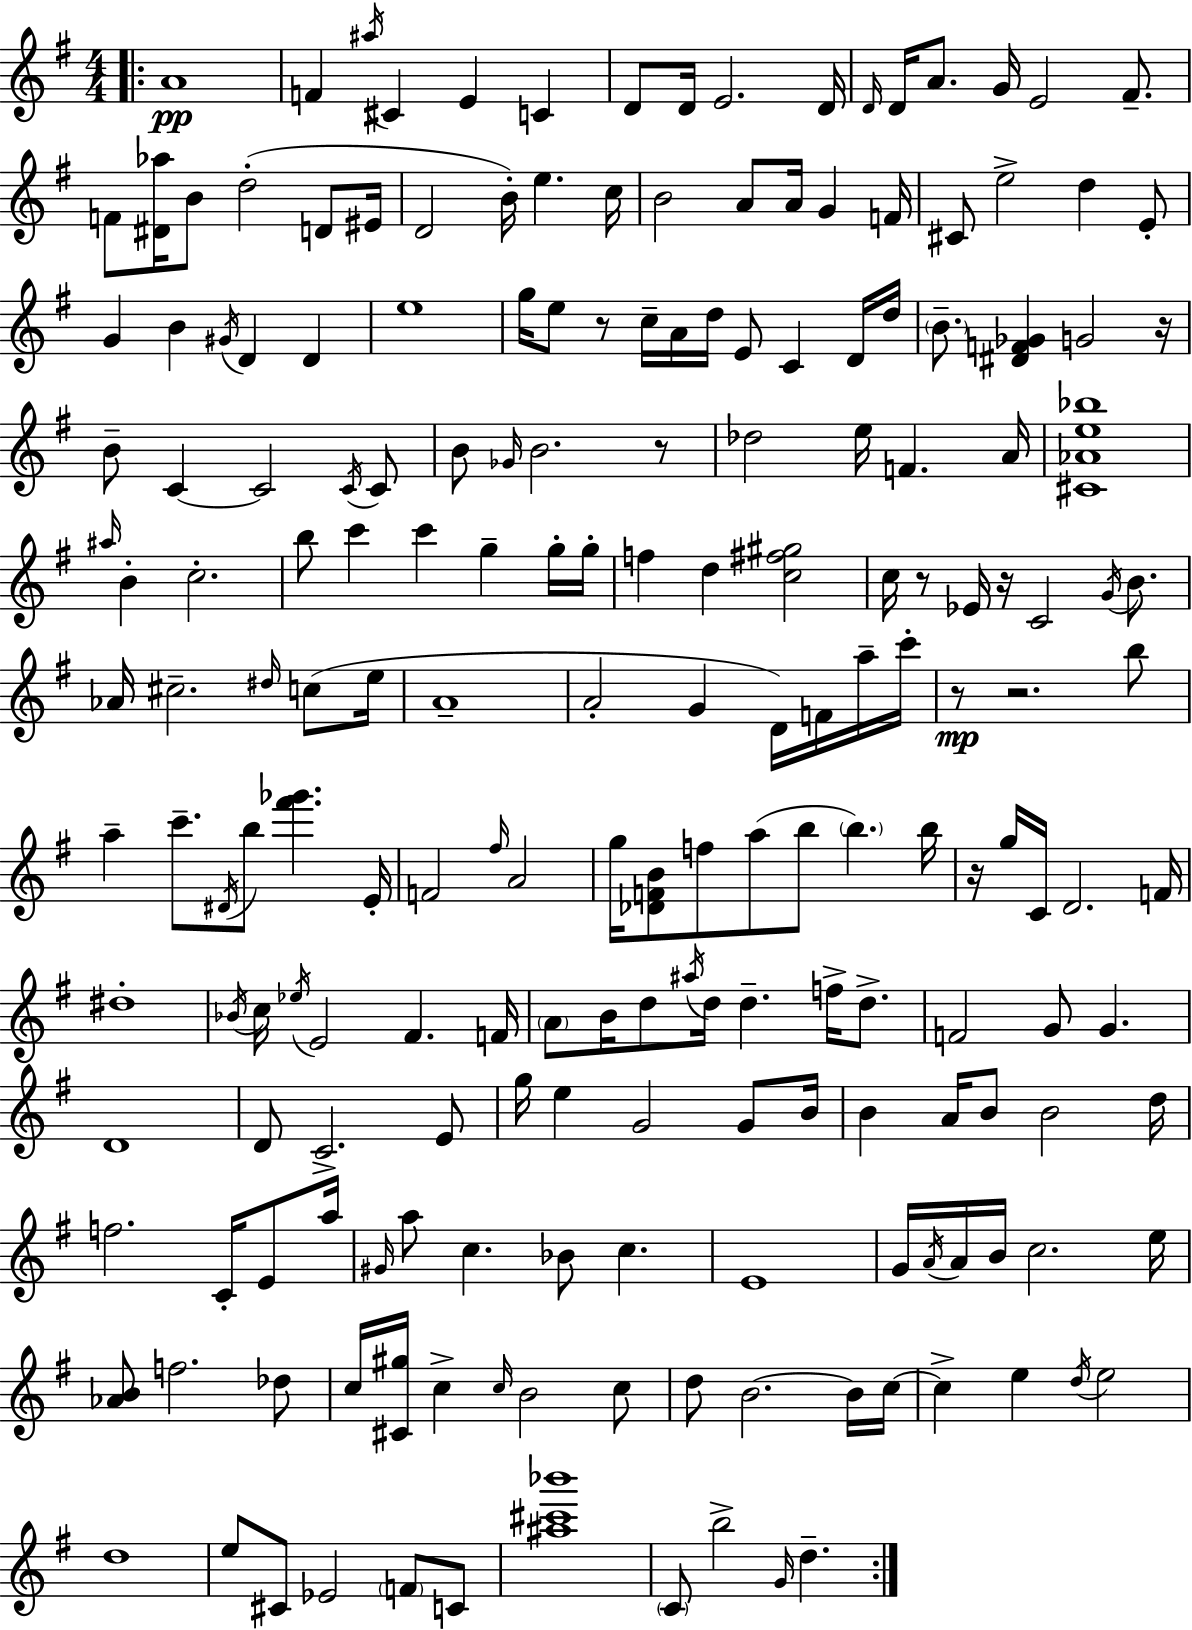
{
  \clef treble
  \numericTimeSignature
  \time 4/4
  \key e \minor
  \repeat volta 2 { \bar ".|:" a'1\pp | f'4 \acciaccatura { ais''16 } cis'4 e'4 c'4 | d'8 d'16 e'2. d'16 | \grace { d'16 } d'16 a'8. g'16 e'2 fis'8.-- | \break f'8 <dis' aes''>16 b'8 d''2-.( d'8 eis'16 | d'2 b'16-.) e''4. c''16 | b'2 a'8 a'16 g'4 f'16 | cis'8 e''2-> d''4 e'8-. | \break g'4 b'4 \acciaccatura { gis'16 } d'4 d'4 | e''1 | g''16 e''8 r8 c''16-- a'16 d''16 e'8 c'4 d'16 d''16 | \parenthesize b'8.-- <dis' f' ges'>4 g'2 r16 | \break b'8-- c'4~ c'2 \acciaccatura { c'16 } c'8 | b'8 \grace { ges'16 } b'2. r8 | des''2 e''16 f'4. a'16 | <cis' aes' e'' bes''>1 | \break \grace { ais''16 } b'4-. c''2.-. | b''8 c'''4 c'''4 g''4-- g''16-. g''16-. | f''4 d''4 <c'' fis'' gis''>2 | c''16 r8 ees'16 r16 c'2 \acciaccatura { g'16 } b'8. | \break aes'16 cis''2.-- \grace { dis''16 } c''8( e''16 | a'1-- | a'2-. g'4 d'16) f'16 a''16-- c'''16-. | r8\mp r2. b''8 | \break a''4-- c'''8.-- \acciaccatura { dis'16 } b''8 <fis''' ges'''>4. e'16-. | f'2 \grace { fis''16 } a'2 | g''16 <des' f' b'>8 f''8 a''8( b''8 \parenthesize b''4.) b''16 | r16 g''16 c'16 d'2. f'16 | \break dis''1-. | \acciaccatura { bes'16 } c''16 \acciaccatura { ees''16 } e'2 fis'4. f'16 | \parenthesize a'8 b'16 d''8 \acciaccatura { ais''16 } d''16 d''4.-- f''16-> d''8.-> | f'2 g'8 g'4. | \break d'1 | d'8 c'2.-> e'8 | g''16 e''4 g'2 g'8 b'16 | b'4 a'16 b'8 b'2 d''16 | \break f''2. c'16-. e'8 a''16 | \grace { gis'16 } a''8 c''4. bes'8 c''4. | e'1 | g'16 \acciaccatura { a'16 } a'16 b'16 c''2. e''16 | \break <aes' b'>8 f''2. des''8 | c''16 <cis' gis''>16 c''4-> \grace { c''16 } b'2 c''8 | d''8 b'2.~ b'16 c''16~ | c''4-> e''4 \acciaccatura { d''16 } e''2 | \break d''1 | e''8 cis'8 ees'2 \parenthesize f'8 c'8 | <ais'' cis''' bes'''>1 | \parenthesize c'8 b''2-> \grace { g'16 } d''4.-- | \break }
}